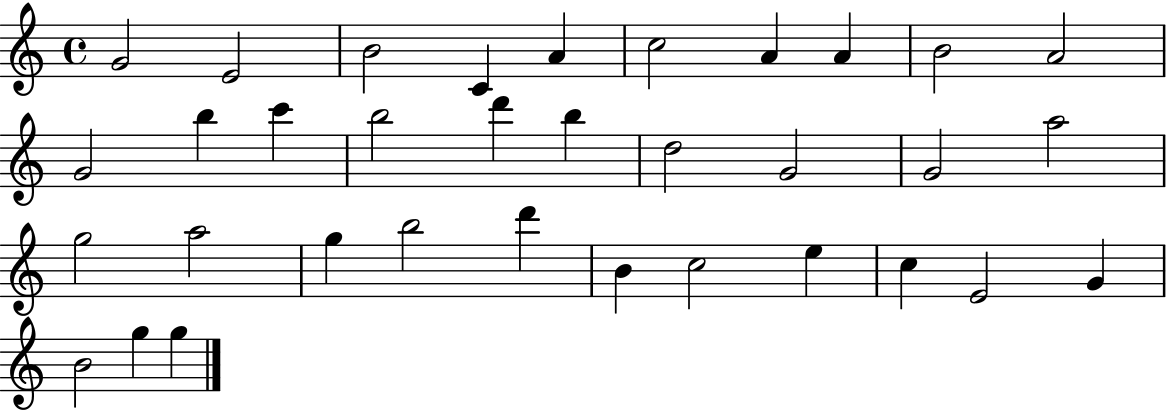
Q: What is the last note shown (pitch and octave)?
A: G5